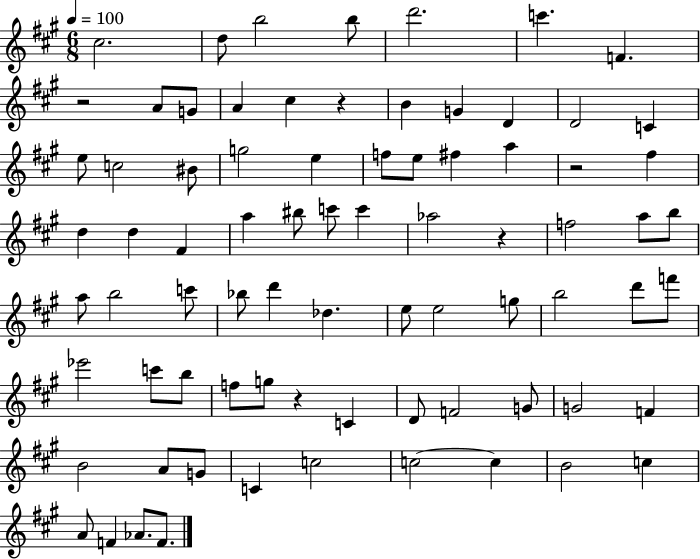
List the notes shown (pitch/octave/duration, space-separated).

C#5/h. D5/e B5/h B5/e D6/h. C6/q. F4/q. R/h A4/e G4/e A4/q C#5/q R/q B4/q G4/q D4/q D4/h C4/q E5/e C5/h B#4/e G5/h E5/q F5/e E5/e F#5/q A5/q R/h F#5/q D5/q D5/q F#4/q A5/q B#5/e C6/e C6/q Ab5/h R/q F5/h A5/e B5/e A5/e B5/h C6/e Bb5/e D6/q Db5/q. E5/e E5/h G5/e B5/h D6/e F6/e Eb6/h C6/e B5/e F5/e G5/e R/q C4/q D4/e F4/h G4/e G4/h F4/q B4/h A4/e G4/e C4/q C5/h C5/h C5/q B4/h C5/q A4/e F4/q Ab4/e. F4/e.